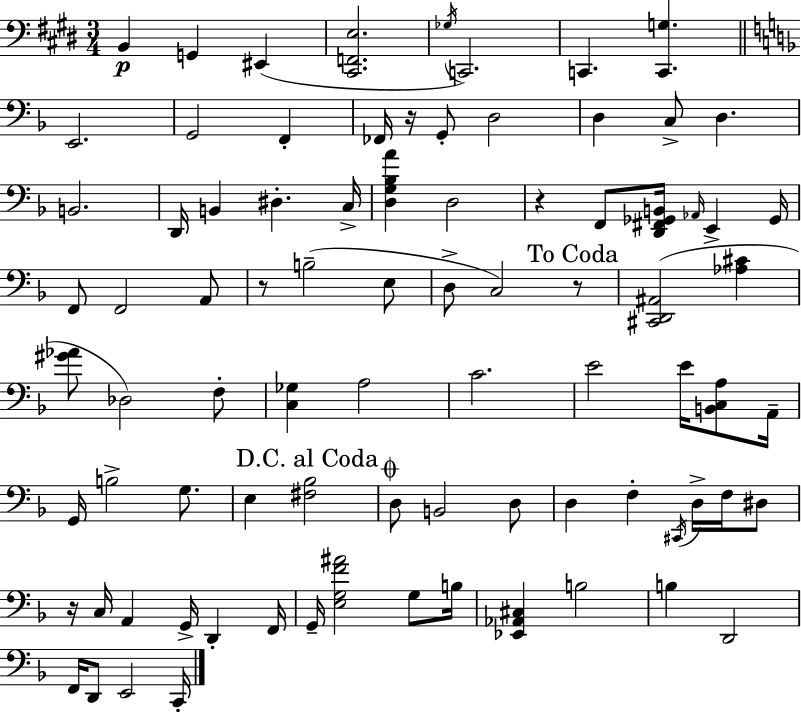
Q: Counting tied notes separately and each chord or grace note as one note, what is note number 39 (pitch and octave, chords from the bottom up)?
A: [G#4,Ab4]